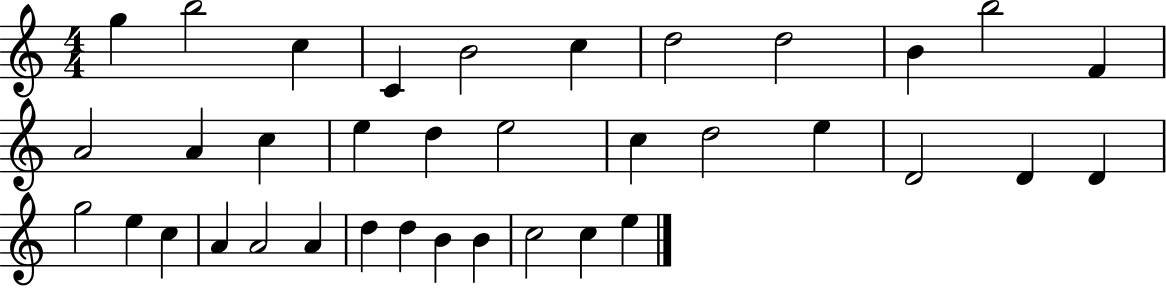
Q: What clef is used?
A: treble